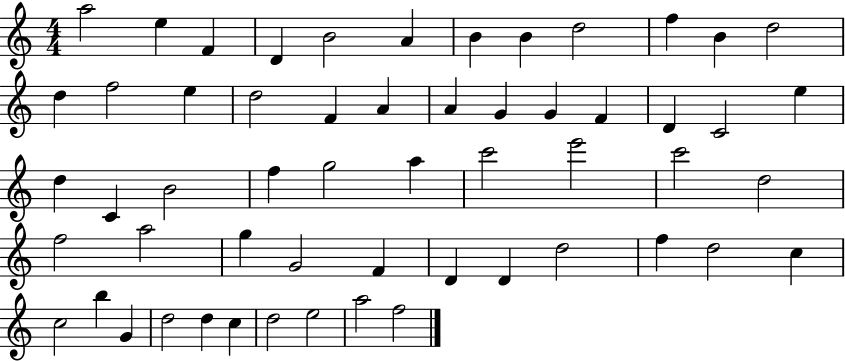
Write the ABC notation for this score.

X:1
T:
M:4/4
L:1/8
K:C
a4 e2 F2 | D2 B4 A2 | B2 B2 d4 | f2 B2 d4 |
d2 f4 e2 | d4 F2 A2 | A2 G2 G2 F2 | D2 C4 e2 |
d2 C2 B4 | f2 g4 a2 | c'4 e'4 | c'4 d4 |
f4 a4 | g2 G4 F2 | D2 D2 d4 | f2 d4 c2 |
c4 b2 G2 | d4 d2 c2 | d4 e4 | a4 f4 |]